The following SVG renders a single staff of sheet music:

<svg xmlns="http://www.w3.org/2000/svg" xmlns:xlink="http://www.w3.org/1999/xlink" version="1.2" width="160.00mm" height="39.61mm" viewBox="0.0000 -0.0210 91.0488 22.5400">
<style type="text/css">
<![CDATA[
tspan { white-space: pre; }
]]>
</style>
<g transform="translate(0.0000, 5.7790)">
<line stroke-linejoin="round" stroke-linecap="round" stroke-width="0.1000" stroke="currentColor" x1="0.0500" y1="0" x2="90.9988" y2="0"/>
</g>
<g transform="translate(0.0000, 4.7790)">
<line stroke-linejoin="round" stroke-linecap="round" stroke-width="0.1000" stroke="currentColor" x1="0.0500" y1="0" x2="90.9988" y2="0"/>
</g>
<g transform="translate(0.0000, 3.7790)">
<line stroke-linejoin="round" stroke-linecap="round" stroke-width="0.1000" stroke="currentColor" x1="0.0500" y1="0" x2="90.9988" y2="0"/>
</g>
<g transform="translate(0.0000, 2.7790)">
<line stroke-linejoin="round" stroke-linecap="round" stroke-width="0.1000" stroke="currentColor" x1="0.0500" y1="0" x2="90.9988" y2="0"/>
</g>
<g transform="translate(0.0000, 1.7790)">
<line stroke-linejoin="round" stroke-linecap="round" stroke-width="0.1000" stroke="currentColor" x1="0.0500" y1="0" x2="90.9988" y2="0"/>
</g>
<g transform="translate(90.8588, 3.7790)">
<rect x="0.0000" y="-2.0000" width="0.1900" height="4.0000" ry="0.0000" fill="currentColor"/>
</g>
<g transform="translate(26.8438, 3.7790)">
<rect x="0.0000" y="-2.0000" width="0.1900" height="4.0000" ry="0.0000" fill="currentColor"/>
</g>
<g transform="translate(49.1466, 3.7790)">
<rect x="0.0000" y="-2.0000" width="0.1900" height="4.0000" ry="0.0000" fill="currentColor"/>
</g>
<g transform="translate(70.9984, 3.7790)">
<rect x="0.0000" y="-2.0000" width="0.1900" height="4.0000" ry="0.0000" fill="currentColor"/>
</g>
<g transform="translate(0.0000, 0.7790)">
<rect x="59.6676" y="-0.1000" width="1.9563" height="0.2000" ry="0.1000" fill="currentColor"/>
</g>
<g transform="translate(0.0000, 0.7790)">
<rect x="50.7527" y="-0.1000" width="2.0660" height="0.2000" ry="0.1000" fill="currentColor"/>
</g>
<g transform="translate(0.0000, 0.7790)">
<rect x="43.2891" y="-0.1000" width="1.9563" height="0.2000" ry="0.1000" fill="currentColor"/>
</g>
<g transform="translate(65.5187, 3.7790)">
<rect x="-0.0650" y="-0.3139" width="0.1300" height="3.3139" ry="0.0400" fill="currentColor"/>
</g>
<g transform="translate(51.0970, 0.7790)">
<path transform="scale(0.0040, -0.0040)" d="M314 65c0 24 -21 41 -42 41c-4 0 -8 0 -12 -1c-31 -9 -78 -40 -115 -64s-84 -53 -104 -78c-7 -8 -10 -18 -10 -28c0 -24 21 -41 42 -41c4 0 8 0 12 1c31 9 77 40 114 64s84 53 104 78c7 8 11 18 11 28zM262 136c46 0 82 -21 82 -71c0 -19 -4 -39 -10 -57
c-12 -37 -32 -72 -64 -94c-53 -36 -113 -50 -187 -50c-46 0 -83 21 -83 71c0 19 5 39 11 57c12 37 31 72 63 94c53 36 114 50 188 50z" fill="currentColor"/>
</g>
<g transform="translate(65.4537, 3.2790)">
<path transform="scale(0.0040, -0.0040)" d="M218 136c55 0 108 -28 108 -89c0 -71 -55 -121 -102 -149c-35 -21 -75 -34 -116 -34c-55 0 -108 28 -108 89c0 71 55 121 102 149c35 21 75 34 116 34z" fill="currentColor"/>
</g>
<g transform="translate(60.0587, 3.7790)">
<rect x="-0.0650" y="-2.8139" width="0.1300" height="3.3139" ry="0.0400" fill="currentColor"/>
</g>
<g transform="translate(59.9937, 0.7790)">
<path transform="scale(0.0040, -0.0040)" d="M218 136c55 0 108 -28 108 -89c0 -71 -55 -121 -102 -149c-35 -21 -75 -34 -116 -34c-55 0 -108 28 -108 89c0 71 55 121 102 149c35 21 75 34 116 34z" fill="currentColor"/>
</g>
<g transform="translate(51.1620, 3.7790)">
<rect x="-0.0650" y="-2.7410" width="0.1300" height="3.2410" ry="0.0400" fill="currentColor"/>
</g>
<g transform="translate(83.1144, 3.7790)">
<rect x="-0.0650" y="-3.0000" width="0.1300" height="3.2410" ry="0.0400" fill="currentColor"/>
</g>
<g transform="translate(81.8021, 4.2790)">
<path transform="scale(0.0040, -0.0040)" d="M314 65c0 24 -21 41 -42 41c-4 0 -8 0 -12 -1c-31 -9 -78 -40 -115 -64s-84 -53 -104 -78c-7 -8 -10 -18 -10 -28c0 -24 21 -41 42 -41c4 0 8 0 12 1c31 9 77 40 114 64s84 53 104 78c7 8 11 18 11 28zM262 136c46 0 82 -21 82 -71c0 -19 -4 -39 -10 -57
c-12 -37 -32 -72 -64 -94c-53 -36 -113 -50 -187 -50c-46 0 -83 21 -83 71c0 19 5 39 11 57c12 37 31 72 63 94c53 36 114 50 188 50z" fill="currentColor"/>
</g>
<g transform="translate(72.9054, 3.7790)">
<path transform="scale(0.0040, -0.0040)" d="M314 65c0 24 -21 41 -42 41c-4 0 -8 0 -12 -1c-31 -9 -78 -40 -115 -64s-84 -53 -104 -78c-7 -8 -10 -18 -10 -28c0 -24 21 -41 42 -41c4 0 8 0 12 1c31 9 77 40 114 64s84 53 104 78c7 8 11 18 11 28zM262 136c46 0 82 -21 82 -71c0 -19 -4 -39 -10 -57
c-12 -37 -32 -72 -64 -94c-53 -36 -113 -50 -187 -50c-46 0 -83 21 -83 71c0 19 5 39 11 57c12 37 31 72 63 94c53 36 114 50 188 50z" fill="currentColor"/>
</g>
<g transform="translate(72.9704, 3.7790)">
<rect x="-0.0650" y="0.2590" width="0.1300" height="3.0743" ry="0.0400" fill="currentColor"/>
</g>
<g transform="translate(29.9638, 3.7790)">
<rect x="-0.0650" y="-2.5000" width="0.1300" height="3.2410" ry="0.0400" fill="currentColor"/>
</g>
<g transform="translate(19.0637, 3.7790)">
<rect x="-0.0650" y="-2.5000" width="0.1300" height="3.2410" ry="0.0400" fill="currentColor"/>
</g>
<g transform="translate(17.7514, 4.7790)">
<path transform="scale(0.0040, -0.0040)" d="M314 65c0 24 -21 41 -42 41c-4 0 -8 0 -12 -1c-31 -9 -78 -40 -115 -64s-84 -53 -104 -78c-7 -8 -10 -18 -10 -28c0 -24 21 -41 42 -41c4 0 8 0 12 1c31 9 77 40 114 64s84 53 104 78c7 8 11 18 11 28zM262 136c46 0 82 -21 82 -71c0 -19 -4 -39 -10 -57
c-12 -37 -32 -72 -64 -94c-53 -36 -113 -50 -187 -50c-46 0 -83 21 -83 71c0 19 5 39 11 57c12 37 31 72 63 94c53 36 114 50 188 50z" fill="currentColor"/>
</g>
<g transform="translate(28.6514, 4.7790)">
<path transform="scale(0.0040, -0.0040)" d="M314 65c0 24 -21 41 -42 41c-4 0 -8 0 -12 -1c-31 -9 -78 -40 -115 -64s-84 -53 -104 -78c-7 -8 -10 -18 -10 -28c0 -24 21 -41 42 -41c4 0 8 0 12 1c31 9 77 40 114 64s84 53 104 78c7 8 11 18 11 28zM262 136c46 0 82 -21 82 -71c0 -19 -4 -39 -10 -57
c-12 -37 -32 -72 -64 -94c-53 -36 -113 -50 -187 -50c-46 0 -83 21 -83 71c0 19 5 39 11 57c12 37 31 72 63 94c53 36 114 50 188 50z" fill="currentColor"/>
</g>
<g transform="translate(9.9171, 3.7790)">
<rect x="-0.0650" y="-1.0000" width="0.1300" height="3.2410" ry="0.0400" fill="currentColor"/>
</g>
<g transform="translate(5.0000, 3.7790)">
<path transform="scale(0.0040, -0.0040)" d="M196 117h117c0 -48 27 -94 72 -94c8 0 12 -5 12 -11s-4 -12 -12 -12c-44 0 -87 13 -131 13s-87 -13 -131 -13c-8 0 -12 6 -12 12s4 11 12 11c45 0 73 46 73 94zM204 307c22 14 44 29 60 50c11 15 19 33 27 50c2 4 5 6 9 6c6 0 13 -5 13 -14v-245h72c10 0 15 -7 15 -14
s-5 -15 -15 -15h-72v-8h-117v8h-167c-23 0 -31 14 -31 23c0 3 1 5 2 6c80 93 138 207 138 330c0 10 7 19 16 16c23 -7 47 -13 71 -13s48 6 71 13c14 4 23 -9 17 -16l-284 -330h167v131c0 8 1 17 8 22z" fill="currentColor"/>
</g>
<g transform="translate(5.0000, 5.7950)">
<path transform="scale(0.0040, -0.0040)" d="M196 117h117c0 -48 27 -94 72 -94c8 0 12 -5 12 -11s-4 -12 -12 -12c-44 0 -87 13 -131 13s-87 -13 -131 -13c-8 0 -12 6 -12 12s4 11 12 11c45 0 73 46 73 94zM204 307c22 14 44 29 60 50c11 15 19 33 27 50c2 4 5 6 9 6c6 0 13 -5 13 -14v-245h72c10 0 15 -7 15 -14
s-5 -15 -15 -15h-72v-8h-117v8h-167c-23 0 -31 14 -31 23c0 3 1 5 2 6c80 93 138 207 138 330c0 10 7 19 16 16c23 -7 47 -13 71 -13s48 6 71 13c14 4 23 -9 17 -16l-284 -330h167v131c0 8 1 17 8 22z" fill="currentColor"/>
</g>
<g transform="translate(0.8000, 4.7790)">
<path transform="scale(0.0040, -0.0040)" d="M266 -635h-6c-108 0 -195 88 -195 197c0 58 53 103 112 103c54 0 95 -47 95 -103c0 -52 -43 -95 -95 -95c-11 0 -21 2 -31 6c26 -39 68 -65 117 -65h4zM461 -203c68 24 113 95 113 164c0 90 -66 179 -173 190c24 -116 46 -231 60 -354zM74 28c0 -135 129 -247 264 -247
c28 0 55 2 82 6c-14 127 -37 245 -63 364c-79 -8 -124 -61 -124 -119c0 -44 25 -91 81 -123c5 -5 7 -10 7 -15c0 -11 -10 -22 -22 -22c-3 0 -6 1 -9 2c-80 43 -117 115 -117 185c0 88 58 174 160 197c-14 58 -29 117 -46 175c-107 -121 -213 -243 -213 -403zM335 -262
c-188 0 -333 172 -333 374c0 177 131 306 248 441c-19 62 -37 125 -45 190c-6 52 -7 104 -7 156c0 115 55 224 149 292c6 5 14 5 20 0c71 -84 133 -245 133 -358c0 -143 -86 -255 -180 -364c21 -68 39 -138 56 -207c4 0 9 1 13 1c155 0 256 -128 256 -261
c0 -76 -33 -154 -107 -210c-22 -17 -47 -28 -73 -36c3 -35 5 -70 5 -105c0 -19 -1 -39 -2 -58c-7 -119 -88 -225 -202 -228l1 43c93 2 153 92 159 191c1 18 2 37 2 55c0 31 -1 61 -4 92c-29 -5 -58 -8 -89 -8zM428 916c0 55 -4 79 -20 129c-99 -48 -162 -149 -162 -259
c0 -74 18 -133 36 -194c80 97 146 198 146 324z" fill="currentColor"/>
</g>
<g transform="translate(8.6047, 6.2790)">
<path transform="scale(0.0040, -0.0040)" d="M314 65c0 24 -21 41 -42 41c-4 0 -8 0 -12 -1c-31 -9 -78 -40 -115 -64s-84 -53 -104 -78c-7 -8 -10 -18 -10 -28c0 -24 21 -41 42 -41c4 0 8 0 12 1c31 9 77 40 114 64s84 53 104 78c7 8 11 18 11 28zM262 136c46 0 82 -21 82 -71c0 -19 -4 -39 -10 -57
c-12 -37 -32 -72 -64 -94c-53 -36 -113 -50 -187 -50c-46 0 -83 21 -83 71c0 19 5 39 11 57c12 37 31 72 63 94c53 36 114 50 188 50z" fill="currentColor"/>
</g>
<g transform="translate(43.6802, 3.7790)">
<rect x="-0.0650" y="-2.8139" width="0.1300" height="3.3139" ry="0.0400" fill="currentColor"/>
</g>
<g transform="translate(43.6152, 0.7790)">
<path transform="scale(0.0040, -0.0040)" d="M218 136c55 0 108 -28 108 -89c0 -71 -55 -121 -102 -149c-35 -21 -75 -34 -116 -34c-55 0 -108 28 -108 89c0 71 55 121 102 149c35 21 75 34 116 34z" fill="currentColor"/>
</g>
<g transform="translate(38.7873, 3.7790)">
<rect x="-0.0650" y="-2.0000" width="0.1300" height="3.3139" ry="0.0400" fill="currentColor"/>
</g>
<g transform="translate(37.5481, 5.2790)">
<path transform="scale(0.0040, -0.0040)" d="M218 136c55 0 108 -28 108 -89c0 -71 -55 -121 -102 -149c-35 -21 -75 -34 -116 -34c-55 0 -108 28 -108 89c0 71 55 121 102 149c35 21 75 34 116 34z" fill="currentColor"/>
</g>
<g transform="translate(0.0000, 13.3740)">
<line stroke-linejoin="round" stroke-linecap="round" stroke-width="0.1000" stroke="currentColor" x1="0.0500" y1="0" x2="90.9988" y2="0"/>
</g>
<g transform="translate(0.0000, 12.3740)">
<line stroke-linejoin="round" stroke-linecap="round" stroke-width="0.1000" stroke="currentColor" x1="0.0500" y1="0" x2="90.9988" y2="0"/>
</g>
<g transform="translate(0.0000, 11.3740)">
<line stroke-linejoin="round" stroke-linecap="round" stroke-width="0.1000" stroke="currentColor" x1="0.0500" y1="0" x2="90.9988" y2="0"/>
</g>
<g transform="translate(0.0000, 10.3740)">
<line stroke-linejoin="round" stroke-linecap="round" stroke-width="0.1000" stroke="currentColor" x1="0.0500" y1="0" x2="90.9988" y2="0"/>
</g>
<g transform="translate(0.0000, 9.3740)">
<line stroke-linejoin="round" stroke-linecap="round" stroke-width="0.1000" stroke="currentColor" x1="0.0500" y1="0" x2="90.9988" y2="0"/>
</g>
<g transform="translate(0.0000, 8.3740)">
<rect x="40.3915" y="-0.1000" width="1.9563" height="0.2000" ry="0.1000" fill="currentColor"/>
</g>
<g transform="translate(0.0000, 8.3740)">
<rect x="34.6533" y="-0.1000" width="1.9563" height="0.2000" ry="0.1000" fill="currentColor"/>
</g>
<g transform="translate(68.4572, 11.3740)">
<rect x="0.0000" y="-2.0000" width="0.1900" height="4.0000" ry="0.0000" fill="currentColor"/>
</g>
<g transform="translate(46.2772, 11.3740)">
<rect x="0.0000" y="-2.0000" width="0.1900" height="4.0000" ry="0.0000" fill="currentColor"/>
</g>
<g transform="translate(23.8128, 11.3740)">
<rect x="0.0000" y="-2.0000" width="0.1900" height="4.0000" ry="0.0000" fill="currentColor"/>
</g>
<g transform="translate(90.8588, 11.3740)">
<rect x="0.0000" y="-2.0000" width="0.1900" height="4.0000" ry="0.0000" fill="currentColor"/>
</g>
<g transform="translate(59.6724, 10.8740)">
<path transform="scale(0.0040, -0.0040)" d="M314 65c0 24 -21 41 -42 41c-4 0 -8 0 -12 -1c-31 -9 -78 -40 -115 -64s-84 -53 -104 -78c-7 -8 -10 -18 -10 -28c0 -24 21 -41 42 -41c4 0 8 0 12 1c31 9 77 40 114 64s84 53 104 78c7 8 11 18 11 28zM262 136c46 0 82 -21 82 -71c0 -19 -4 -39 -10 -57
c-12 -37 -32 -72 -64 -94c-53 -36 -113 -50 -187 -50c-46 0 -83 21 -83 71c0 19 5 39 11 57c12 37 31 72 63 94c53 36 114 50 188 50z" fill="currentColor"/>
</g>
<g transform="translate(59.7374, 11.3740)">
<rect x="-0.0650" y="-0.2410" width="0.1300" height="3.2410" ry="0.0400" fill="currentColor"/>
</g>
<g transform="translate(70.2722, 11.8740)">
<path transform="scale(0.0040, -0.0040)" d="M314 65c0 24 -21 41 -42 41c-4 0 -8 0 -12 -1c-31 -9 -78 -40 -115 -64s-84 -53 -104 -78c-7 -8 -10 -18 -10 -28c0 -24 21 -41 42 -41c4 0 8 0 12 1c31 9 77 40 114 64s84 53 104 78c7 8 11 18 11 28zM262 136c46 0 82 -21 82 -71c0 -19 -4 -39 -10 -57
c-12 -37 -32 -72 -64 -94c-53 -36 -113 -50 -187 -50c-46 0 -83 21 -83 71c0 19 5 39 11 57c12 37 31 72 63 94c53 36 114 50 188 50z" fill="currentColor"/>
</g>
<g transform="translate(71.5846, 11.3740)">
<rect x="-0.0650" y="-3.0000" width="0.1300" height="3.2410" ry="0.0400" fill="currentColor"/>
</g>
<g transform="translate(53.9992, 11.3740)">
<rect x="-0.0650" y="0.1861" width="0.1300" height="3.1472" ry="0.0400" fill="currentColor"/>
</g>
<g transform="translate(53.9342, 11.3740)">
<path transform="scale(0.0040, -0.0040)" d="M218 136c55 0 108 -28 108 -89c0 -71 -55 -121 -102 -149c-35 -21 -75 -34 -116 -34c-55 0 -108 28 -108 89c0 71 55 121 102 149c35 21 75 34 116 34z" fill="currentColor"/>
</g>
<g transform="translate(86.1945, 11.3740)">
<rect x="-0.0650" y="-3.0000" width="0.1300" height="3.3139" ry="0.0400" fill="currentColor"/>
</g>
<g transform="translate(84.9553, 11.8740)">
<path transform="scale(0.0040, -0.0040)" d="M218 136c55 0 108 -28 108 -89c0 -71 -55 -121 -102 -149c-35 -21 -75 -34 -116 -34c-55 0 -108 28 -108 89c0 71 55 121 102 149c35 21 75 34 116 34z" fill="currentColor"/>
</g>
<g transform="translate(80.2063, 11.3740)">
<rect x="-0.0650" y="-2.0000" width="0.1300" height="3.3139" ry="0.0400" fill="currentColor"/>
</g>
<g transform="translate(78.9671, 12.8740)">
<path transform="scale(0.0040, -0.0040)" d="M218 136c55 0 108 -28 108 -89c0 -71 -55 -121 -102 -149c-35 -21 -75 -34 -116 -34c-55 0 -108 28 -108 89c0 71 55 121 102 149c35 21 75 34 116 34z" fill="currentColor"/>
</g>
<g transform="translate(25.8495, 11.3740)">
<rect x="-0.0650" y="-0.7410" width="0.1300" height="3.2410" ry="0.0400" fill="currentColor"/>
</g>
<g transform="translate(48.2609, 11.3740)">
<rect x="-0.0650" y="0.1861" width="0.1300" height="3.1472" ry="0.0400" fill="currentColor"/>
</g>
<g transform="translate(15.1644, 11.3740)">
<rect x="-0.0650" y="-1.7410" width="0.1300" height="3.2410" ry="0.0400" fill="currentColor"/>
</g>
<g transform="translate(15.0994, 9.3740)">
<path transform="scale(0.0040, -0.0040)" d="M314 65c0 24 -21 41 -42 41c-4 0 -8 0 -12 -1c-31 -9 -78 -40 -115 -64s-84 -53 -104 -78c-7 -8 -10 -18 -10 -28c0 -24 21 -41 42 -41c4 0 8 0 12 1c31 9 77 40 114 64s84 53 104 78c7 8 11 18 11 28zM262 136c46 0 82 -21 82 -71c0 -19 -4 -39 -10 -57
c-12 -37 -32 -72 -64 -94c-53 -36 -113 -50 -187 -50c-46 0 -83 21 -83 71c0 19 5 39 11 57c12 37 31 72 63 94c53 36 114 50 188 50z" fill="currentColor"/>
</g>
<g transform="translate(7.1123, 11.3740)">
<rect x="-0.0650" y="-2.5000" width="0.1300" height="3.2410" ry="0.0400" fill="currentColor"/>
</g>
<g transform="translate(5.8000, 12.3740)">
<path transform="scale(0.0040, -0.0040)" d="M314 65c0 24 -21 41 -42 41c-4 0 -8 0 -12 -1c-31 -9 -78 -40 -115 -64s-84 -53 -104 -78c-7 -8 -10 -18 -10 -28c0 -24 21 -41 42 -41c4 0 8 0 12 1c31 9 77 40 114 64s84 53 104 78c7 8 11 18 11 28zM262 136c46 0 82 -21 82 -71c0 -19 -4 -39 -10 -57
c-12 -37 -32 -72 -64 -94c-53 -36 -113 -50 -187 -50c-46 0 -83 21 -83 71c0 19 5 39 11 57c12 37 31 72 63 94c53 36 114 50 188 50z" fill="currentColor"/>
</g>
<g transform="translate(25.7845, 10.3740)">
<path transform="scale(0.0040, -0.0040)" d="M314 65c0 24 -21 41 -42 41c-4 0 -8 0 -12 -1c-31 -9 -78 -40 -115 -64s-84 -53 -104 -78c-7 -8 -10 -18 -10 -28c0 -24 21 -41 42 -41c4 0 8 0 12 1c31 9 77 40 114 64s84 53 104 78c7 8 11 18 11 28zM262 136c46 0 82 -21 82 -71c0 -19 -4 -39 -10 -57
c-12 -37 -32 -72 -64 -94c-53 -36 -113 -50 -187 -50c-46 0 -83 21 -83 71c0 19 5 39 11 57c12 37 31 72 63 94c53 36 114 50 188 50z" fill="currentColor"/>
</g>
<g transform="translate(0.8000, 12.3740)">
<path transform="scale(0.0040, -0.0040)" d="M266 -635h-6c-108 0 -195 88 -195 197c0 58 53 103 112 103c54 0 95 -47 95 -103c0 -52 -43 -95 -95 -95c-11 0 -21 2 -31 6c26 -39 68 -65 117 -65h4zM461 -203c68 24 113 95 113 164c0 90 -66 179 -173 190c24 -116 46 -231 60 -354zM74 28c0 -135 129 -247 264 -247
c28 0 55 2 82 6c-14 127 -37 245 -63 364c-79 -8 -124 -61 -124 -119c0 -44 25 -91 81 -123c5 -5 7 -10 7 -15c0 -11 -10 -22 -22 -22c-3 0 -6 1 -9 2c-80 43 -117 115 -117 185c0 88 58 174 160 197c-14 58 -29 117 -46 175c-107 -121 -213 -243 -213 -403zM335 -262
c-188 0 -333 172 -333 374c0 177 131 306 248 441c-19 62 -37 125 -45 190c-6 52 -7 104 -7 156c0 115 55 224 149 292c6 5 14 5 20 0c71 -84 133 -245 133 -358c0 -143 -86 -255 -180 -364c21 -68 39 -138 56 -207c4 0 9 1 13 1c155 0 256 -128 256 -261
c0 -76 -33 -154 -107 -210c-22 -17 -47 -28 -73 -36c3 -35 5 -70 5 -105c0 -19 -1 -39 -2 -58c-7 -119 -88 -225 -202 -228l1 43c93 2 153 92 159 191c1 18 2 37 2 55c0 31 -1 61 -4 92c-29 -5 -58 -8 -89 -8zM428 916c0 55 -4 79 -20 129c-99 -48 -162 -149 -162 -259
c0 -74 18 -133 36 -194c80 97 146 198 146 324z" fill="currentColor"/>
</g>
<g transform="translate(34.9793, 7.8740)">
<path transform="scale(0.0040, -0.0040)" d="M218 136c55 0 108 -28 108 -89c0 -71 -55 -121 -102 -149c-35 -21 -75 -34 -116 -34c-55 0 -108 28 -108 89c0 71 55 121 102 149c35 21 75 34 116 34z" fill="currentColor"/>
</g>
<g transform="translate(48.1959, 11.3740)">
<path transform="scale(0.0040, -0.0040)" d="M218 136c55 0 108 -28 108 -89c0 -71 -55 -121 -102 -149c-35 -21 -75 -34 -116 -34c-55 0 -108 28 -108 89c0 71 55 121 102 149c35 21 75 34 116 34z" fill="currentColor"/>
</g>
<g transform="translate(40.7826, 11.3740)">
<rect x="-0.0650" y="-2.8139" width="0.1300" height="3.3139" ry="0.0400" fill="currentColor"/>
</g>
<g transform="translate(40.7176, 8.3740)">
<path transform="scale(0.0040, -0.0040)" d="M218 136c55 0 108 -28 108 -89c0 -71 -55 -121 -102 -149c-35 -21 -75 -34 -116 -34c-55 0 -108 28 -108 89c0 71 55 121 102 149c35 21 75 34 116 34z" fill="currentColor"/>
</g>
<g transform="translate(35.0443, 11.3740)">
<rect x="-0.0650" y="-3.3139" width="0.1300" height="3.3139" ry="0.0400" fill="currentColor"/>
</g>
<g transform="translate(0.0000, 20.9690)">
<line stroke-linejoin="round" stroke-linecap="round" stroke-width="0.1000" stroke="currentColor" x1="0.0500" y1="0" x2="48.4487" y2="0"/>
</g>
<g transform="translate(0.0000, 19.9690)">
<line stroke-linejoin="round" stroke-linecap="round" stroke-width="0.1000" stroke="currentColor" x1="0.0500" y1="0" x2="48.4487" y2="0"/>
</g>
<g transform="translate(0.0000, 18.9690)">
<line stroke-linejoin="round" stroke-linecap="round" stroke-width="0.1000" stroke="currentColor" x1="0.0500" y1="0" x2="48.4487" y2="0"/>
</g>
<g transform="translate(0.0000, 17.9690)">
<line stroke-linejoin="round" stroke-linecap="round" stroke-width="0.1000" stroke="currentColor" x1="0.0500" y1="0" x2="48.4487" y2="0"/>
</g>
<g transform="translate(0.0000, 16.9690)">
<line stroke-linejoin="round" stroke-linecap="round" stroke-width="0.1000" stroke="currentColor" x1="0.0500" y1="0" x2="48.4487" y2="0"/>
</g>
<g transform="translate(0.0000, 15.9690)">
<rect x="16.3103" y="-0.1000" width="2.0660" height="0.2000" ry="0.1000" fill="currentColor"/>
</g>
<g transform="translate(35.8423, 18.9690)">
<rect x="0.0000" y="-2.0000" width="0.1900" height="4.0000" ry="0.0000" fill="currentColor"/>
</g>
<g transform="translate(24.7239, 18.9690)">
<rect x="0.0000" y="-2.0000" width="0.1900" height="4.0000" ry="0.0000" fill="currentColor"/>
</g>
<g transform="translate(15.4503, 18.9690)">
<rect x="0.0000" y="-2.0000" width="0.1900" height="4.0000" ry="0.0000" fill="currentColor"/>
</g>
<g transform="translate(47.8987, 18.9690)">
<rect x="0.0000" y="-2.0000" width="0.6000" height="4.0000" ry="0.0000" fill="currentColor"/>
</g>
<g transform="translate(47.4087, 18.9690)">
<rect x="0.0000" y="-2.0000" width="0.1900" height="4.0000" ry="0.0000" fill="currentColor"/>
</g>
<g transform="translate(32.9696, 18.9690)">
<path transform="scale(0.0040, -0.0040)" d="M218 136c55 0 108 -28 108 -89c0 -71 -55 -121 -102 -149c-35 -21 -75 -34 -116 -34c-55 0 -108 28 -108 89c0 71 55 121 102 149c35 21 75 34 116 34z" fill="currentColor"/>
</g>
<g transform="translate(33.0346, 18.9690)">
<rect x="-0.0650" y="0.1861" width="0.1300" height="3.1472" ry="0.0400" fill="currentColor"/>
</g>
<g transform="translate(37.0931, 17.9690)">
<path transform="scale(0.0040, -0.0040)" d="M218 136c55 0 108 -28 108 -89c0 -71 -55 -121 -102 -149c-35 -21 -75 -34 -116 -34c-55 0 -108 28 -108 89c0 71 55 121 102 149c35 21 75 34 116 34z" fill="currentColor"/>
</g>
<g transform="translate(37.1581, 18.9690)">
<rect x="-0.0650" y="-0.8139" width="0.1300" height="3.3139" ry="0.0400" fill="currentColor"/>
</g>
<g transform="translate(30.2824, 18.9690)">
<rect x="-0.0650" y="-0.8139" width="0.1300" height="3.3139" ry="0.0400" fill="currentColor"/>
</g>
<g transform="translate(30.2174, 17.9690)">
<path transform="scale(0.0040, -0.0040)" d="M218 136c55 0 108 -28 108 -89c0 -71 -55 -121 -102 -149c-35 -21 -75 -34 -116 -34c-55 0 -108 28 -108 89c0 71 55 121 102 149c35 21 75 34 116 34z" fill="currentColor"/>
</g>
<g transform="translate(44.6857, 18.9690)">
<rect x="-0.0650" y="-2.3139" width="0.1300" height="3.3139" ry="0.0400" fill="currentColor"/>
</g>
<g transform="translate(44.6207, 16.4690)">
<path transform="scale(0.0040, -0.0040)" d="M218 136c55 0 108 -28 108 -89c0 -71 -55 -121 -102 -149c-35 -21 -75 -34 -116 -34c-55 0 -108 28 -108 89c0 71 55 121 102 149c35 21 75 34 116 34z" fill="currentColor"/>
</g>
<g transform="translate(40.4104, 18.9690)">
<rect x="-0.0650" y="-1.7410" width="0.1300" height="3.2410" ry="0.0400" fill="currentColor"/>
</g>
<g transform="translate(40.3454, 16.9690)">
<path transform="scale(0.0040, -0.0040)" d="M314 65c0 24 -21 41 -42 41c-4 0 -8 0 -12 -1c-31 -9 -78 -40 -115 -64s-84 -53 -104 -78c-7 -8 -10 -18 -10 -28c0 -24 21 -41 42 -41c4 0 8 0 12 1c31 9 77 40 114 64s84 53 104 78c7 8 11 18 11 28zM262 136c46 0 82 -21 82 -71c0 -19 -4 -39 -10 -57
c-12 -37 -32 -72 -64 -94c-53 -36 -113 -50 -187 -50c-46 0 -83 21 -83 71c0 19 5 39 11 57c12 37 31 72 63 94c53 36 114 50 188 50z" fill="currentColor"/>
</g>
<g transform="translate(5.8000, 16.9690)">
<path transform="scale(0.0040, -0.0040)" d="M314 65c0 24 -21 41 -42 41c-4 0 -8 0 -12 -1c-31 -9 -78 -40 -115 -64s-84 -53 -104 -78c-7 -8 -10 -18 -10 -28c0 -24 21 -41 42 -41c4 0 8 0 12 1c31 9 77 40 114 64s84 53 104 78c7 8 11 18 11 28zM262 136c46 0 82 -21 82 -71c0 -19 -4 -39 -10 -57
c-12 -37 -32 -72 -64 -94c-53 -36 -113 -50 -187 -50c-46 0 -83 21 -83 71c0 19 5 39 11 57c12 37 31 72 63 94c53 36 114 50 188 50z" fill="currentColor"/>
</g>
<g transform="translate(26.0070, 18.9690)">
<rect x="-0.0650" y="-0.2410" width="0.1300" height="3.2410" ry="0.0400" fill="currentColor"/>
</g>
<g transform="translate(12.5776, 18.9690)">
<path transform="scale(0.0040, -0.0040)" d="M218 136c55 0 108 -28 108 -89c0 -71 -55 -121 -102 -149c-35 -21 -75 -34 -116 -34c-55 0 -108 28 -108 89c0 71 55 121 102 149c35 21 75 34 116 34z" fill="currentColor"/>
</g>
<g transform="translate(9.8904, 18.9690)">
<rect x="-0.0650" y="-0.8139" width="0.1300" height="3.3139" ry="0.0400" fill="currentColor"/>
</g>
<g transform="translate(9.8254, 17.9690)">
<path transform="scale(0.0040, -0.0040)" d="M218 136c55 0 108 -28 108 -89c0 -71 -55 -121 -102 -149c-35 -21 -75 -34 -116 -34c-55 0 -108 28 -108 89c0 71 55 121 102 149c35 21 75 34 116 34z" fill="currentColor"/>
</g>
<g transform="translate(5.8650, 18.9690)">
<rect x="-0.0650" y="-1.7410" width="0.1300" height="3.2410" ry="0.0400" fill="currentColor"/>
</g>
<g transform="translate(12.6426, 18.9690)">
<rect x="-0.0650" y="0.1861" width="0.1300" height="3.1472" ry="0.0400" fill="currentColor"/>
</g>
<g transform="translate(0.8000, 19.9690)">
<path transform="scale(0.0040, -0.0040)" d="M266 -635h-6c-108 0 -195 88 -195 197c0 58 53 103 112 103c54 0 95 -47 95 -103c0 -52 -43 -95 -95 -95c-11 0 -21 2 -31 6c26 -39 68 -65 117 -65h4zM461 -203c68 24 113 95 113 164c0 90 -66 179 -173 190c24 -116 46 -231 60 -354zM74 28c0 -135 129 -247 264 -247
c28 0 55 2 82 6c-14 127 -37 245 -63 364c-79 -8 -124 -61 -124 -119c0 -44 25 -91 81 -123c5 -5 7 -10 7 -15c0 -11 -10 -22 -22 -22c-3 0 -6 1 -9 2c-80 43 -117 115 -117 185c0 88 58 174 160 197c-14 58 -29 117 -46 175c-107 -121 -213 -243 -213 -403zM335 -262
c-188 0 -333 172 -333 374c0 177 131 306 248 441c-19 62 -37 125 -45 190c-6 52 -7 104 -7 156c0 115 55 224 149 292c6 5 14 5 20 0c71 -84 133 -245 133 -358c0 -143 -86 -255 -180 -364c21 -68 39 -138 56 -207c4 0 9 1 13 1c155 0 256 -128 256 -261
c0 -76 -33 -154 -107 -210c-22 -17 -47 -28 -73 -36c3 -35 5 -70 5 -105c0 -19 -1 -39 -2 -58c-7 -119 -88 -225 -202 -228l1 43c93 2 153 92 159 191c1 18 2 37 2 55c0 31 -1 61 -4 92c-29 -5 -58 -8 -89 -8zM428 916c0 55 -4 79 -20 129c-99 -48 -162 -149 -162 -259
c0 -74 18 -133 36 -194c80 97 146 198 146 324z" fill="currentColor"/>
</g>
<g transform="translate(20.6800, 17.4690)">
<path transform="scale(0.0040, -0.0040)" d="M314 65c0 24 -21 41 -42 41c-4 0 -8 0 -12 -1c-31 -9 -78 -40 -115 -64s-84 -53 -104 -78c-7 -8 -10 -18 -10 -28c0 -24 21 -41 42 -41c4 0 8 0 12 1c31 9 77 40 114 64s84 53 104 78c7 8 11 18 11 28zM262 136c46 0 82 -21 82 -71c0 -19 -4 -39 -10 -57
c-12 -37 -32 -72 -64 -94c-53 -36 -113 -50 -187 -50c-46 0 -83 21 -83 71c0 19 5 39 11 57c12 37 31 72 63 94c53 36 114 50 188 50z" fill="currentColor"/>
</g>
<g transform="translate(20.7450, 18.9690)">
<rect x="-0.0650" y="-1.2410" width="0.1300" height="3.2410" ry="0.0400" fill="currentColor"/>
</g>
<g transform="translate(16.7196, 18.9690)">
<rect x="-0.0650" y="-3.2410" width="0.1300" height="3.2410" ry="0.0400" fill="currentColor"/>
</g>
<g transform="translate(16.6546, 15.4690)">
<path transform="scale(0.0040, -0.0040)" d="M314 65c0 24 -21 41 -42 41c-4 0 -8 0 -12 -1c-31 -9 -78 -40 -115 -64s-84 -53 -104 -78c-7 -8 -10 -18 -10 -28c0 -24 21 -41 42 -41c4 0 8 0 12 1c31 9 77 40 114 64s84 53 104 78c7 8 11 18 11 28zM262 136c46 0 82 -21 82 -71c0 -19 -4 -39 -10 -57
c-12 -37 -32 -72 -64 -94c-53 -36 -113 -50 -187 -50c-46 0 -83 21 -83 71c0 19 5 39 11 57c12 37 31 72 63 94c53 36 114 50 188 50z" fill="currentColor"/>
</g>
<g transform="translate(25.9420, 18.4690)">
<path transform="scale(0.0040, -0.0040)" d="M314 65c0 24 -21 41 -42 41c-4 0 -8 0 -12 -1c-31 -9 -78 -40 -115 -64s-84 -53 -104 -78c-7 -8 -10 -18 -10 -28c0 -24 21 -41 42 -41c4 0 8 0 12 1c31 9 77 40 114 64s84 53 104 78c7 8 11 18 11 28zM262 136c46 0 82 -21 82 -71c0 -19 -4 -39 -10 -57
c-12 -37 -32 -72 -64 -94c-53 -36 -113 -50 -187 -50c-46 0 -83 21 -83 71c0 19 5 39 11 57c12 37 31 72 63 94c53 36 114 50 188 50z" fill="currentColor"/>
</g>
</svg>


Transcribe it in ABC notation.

X:1
T:
M:4/4
L:1/8
K:C
D4 G4 | G4 F2 a2 | a4 a2 c2 | B4 A4 |
G4 f4 | d4 b2 a2 | B2 B2 c4 | A4 F2 A2 |
f4 d2 B2 | b4 e4 | c4 d2 B2 | d2 f4 g2 |]